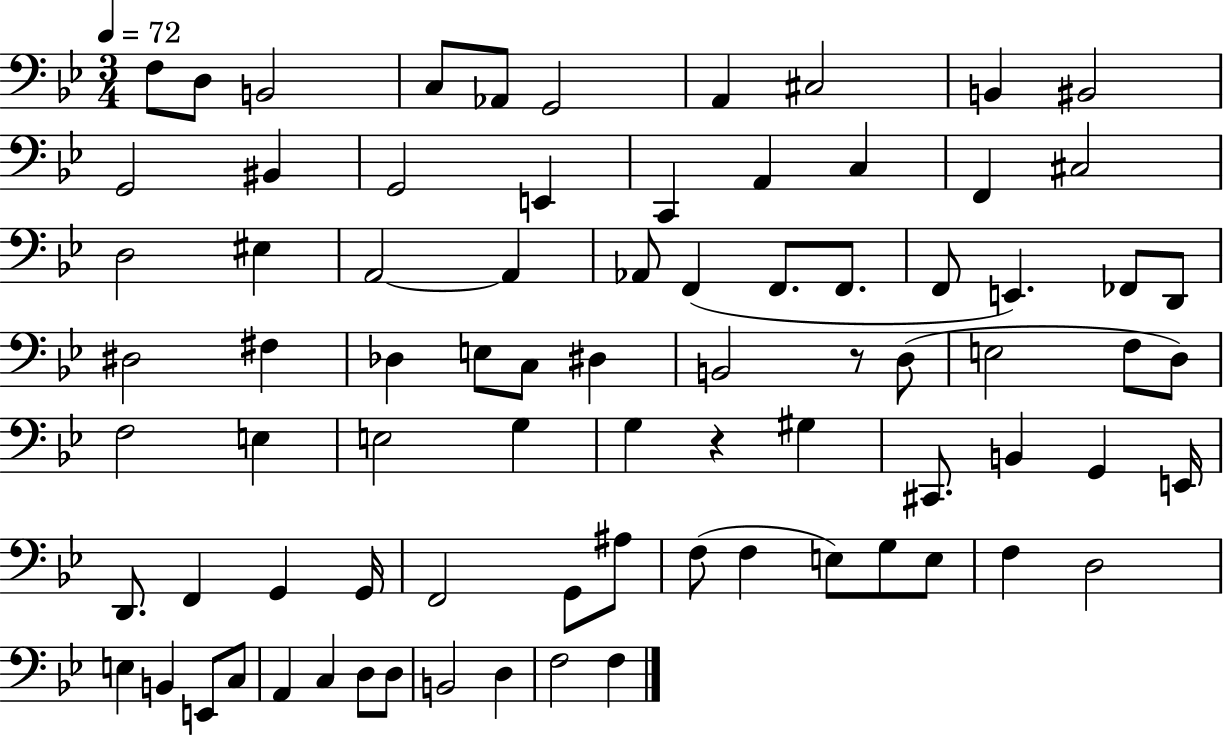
F3/e D3/e B2/h C3/e Ab2/e G2/h A2/q C#3/h B2/q B#2/h G2/h B#2/q G2/h E2/q C2/q A2/q C3/q F2/q C#3/h D3/h E#3/q A2/h A2/q Ab2/e F2/q F2/e. F2/e. F2/e E2/q. Fb2/e D2/e D#3/h F#3/q Db3/q E3/e C3/e D#3/q B2/h R/e D3/e E3/h F3/e D3/e F3/h E3/q E3/h G3/q G3/q R/q G#3/q C#2/e. B2/q G2/q E2/s D2/e. F2/q G2/q G2/s F2/h G2/e A#3/e F3/e F3/q E3/e G3/e E3/e F3/q D3/h E3/q B2/q E2/e C3/e A2/q C3/q D3/e D3/e B2/h D3/q F3/h F3/q